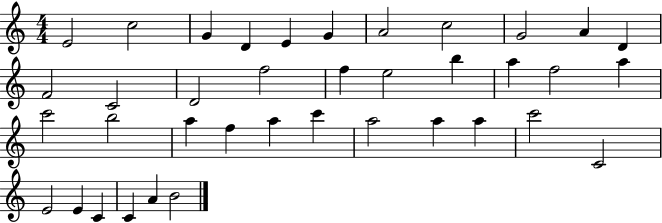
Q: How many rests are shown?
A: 0